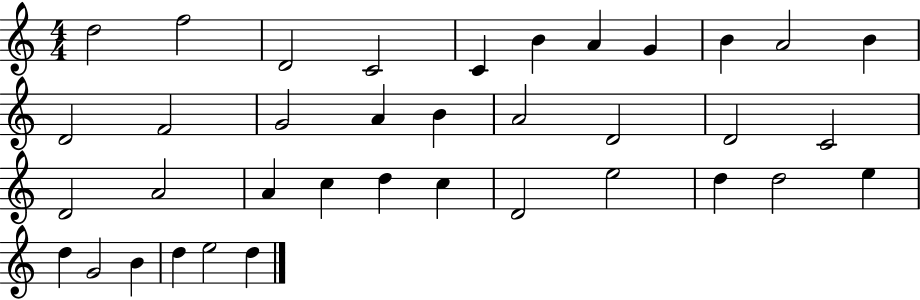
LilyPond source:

{
  \clef treble
  \numericTimeSignature
  \time 4/4
  \key c \major
  d''2 f''2 | d'2 c'2 | c'4 b'4 a'4 g'4 | b'4 a'2 b'4 | \break d'2 f'2 | g'2 a'4 b'4 | a'2 d'2 | d'2 c'2 | \break d'2 a'2 | a'4 c''4 d''4 c''4 | d'2 e''2 | d''4 d''2 e''4 | \break d''4 g'2 b'4 | d''4 e''2 d''4 | \bar "|."
}